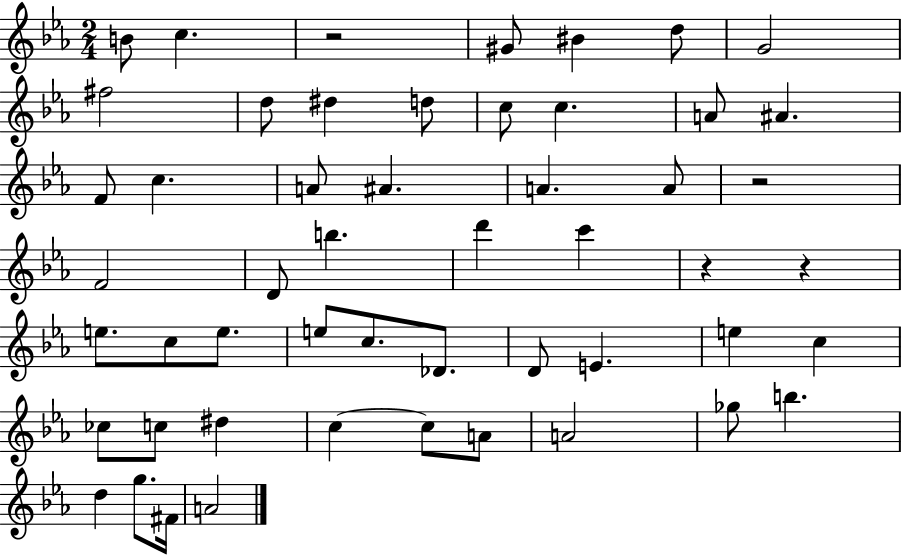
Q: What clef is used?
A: treble